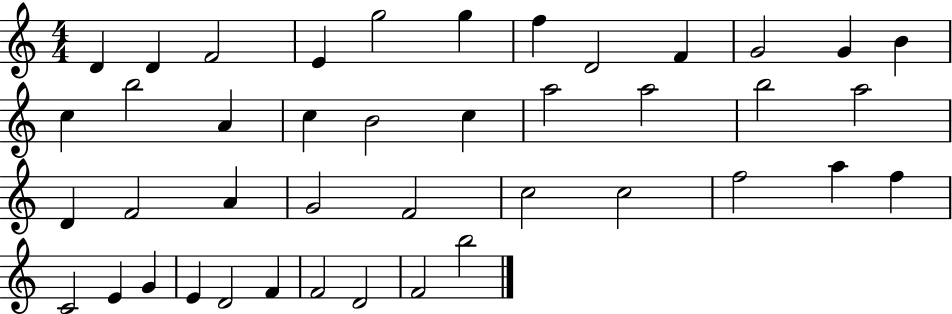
D4/q D4/q F4/h E4/q G5/h G5/q F5/q D4/h F4/q G4/h G4/q B4/q C5/q B5/h A4/q C5/q B4/h C5/q A5/h A5/h B5/h A5/h D4/q F4/h A4/q G4/h F4/h C5/h C5/h F5/h A5/q F5/q C4/h E4/q G4/q E4/q D4/h F4/q F4/h D4/h F4/h B5/h